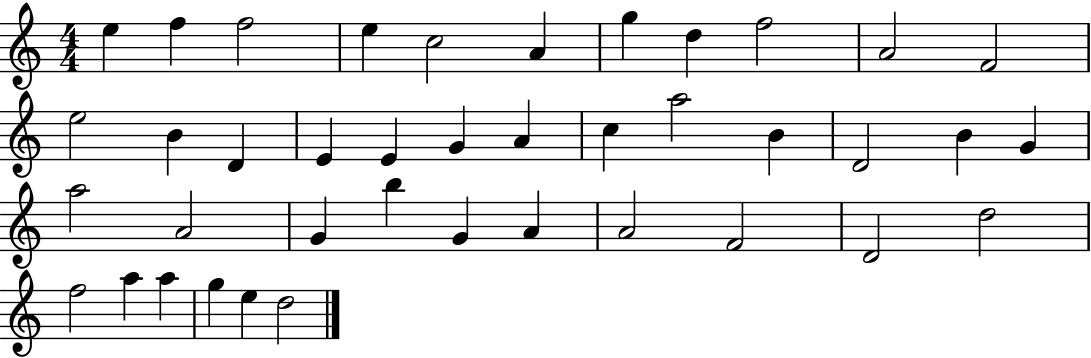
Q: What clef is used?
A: treble